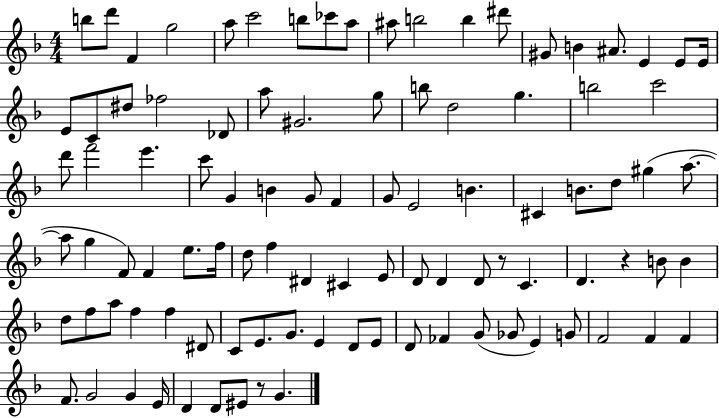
{
  \clef treble
  \numericTimeSignature
  \time 4/4
  \key f \major
  b''8 d'''8 f'4 g''2 | a''8 c'''2 b''8 ces'''8 a''8 | ais''8 b''2 b''4 dis'''8 | gis'8 b'4 ais'8. e'4 e'8 e'16 | \break e'8 c'8 dis''8 fes''2 des'8 | a''8 gis'2. g''8 | b''8 d''2 g''4. | b''2 c'''2 | \break d'''8 f'''2 e'''4. | c'''8 g'4 b'4 g'8 f'4 | g'8 e'2 b'4. | cis'4 b'8. d''8 gis''4( a''8.~ | \break a''8 g''4 f'8) f'4 e''8. f''16 | d''8 f''4 dis'4 cis'4 e'8 | d'8 d'4 d'8 r8 c'4. | d'4. r4 b'8 b'4 | \break d''8 f''8 a''8 f''4 f''4 dis'8 | c'8 e'8. g'8. e'4 d'8 e'8 | d'8 fes'4 g'8( ges'8 e'4) g'8 | f'2 f'4 f'4 | \break f'8. g'2 g'4 e'16 | d'4 d'8 eis'8 r8 g'4. | \bar "|."
}